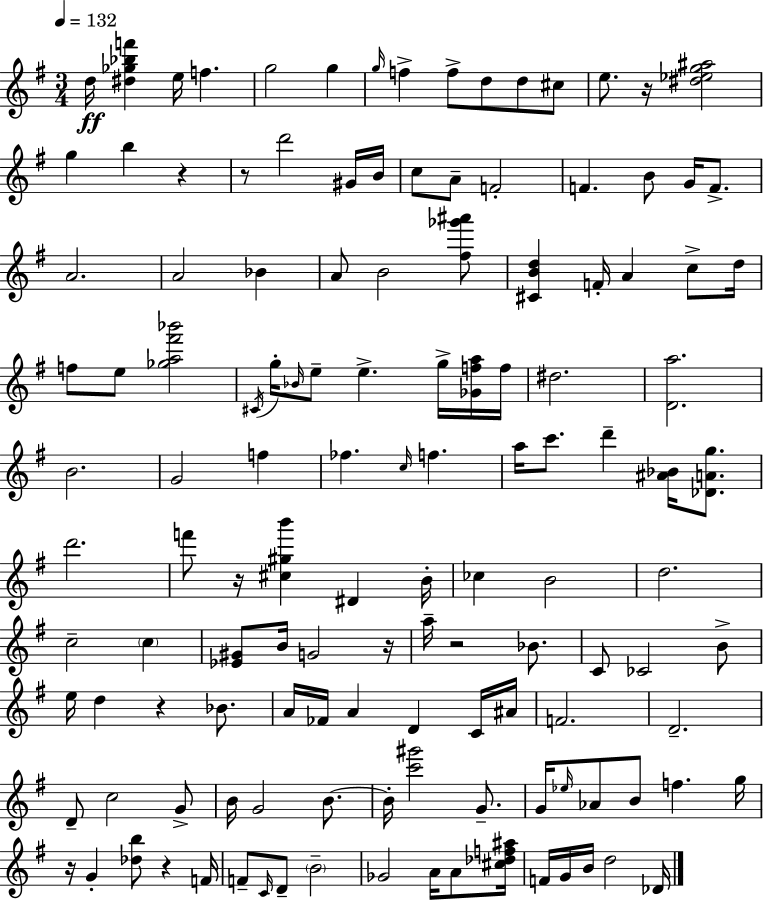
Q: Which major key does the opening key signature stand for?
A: G major